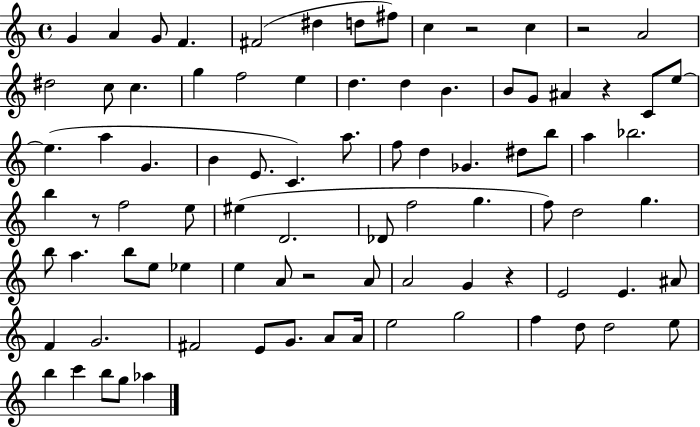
X:1
T:
M:C
L:1/8
K:C
G2 A2 G F3 | (^F4 ^d2 =d ^f) | c2 z4 c2 | z4 A4 |
^d4 c c3 | g2 f4 e2 | d3 d2 B3 | B G ^A2 z2 C e- |
(e3 a2 G3 | B2 E3/2 C3) a3/2 | f d2 _G3 ^d b | a2 _b6 |
b2 z f4 e | (^e2 D6 | _D f4 g3 | f) d4 g3 |
b a3 b e _e2 | e2 A z4 A | A4 G2 z2 | E4 E3 ^A |
F2 G6 | ^F4 E G3/2 A A/2 | e4 g4 | f2 d d4 e |
b2 c'2 b g _a2 |]